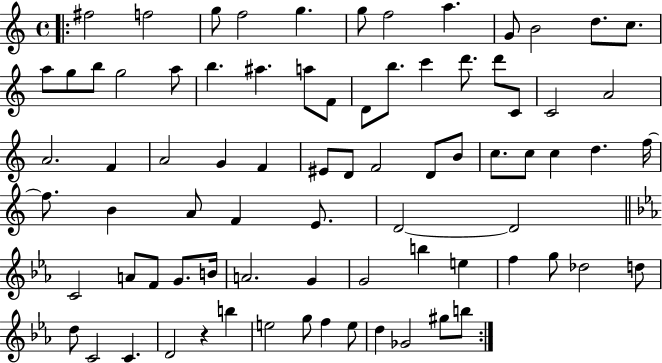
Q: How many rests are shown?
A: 1